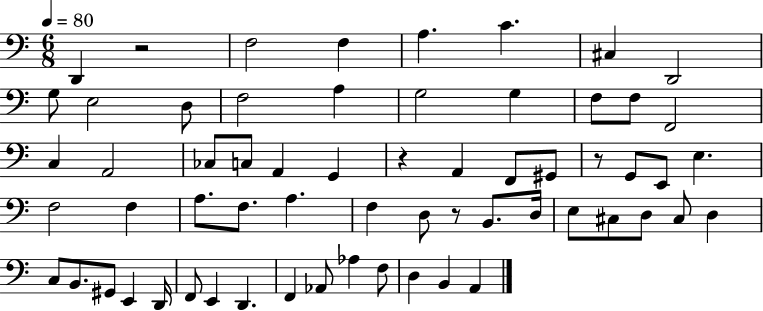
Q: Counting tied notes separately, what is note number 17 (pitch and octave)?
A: F2